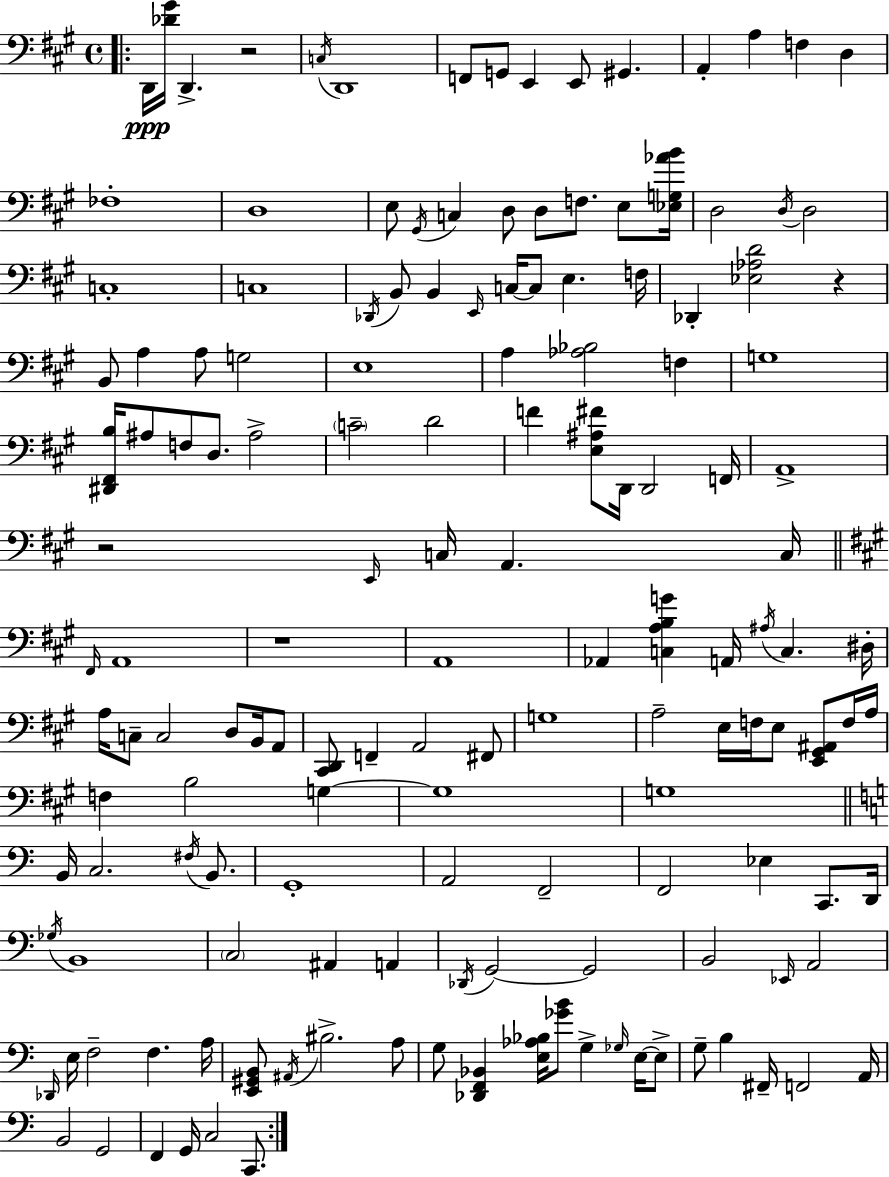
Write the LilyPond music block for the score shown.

{
  \clef bass
  \time 4/4
  \defaultTimeSignature
  \key a \major
  \repeat volta 2 { \bar ".|:" d,16\ppp <des' gis'>16 d,4.-> r2 | \acciaccatura { c16 } d,1 | f,8 g,8 e,4 e,8 gis,4. | a,4-. a4 f4 d4 | \break fes1-. | d1 | e8 \acciaccatura { gis,16 } c4 d8 d8 f8. e8 <ees g aes' b'>16 | d2 \acciaccatura { d16 } d2 | \break c1-. | c1 | \acciaccatura { des,16 } b,8 b,4 \grace { e,16 } c16~ c8 e4. f16 | des,4-. <ees aes d'>2 r4 | \break b,8 a4 a8 g2 | e1 | a4 <aes bes>2 f4 | g1 | \break <dis, fis, b>16 ais8 f8 d8. ais2-> | \parenthesize c'2-- d'2 | f'4 <e ais fis'>8 d,16 d,2 f,16 | a,1-> | \break r2 \grace { e,16 } c16 a,4. c16 | \bar "||" \break \key a \major \grace { fis,16 } a,1 | r1 | a,1 | aes,4 <c a b g'>4 a,16 \acciaccatura { ais16 } c4. dis16-. | \break a16 c8-- c2 d8 b,16 a,8 | <cis, d,>8 f,4-- a,2 fis,8 | g1 | a2-- e16 f16 e8 <e, gis, ais,>8 f16 a16 | \break f4 b2 g4~ | g1 | g1 | \bar "||" \break \key a \minor b,16 c2. \acciaccatura { fis16 } b,8. | g,1-. | a,2 f,2-- | f,2 ees4 c,8. d,16 | \break \acciaccatura { ges16 } b,1 | \parenthesize c2 ais,4 a,4 | \acciaccatura { des,16 } g,2~ g,2 | b,2 \grace { ees,16 } a,2 | \break \grace { des,16 } e16 f2-- f4. a16 | <e, gis, b,>8 \acciaccatura { ais,16 } bis2.-> a8 | g8 <des, f, bes,>4 <e aes bes>16 <ges' b'>8 g4-> \grace { ges16 } e16~ e8-> | g8-- b4 fis,16-- f,2 a,16 | \break b,2 g,2 | f,4 g,16 c2 c,8. | }
}